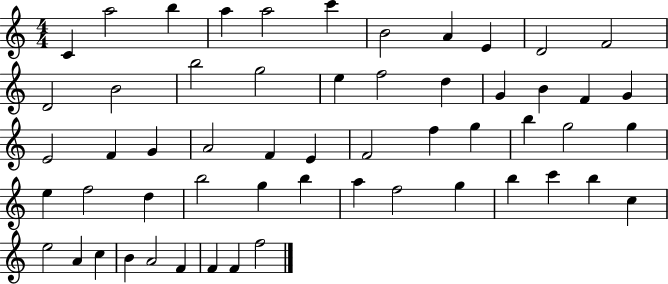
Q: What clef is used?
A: treble